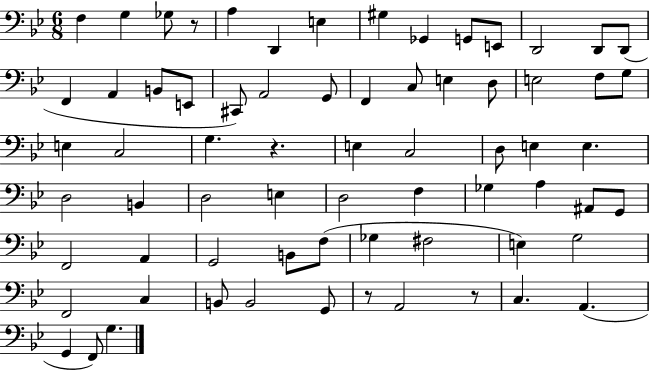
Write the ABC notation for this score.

X:1
T:
M:6/8
L:1/8
K:Bb clef=bass
F,2 G,2 _G, z | A,2 D,,2 =E,2 | ^G,2 _G,,2 =G,, =E,, | D,,4 D,, (D,, |
F,,2 A,,2 =B,, =E,, | ^C,,) A,,4 G,, | F,,2 C, =E,2 D, | =E,4 F, G, |
=E,2 C,4 | G,3 z3 | =E,2 C,4 | D, =E,2 =E,3 |
D,4 =B,,2 | D,4 =E,2 | D,4 F,2 | _G,2 A,2 ^A,, =G,, |
F,,4 A,,2 | G,,4 =B,, (F, | _G,2 ^F,4 | =E,2) G,4 |
F,,4 C,2 | =B,, =B,,4 G,, | z A,,4 z | C,3 (A,,3 |
G,,2 F,,) G,3 |]